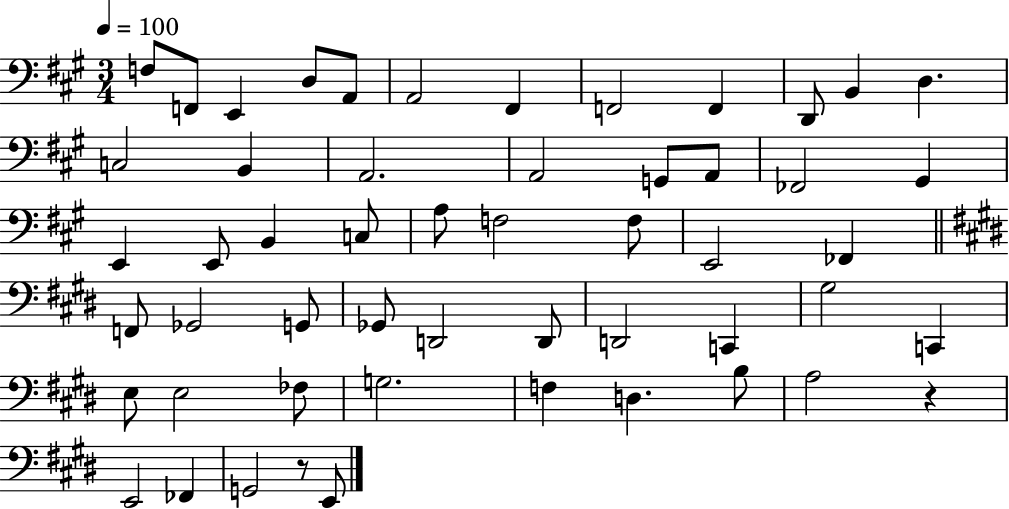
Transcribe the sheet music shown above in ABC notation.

X:1
T:
M:3/4
L:1/8
Q:1/4=100
K:A clef=bass
=F, =F,, E,,2 D, A,, | A,,4 F,,2 | =F,,4 =F,,2 | D,, B,,2 D,3 |
=C,4 B,,2 | A,,6 | A,,4 =G,, A,, | _F,,4 G,,2 |
E,,2 E,, B,,2 =C, | A, =F,4 =F, | E,,4 _F,,2 ||
K:E clef=bass
=F,, _G,,4 =G,, | _G,, =D,,4 =D,, | =D,,4 =C,,2 | G,4 =C,,2 |
E, E,4 _F, | =G,6 | =F,2 =D,3 B, | A,4 z2 |
E,,4 _F,,2 | =G,,4 z E,, |]